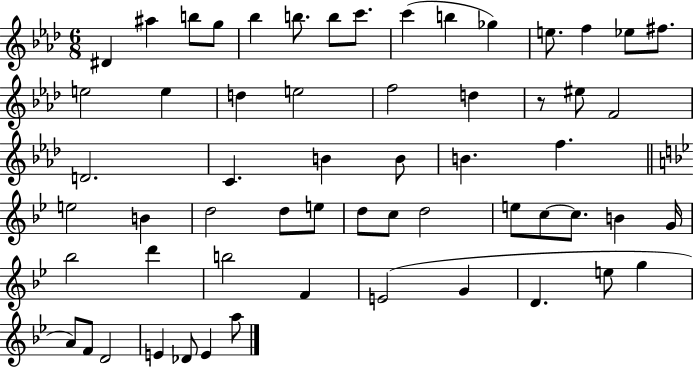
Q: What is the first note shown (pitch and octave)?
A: D#4